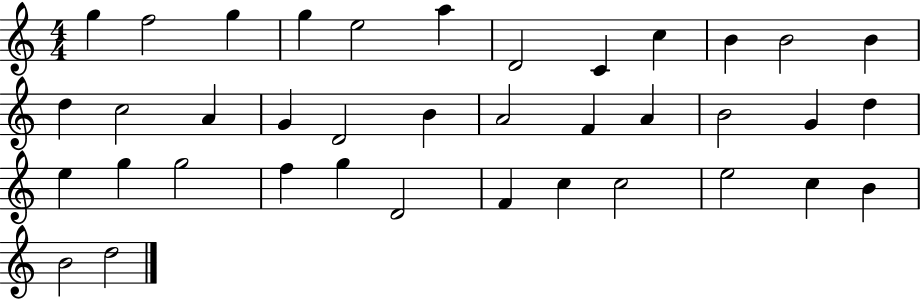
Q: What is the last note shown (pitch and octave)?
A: D5